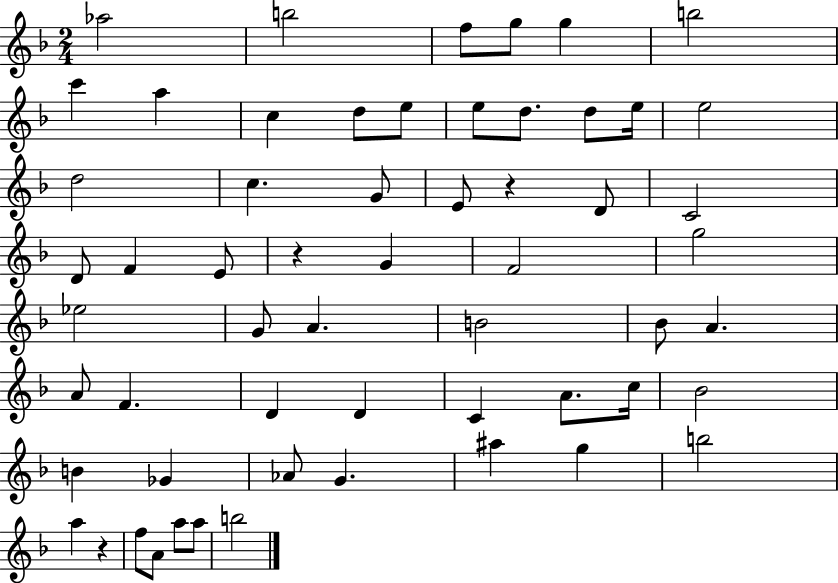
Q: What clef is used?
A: treble